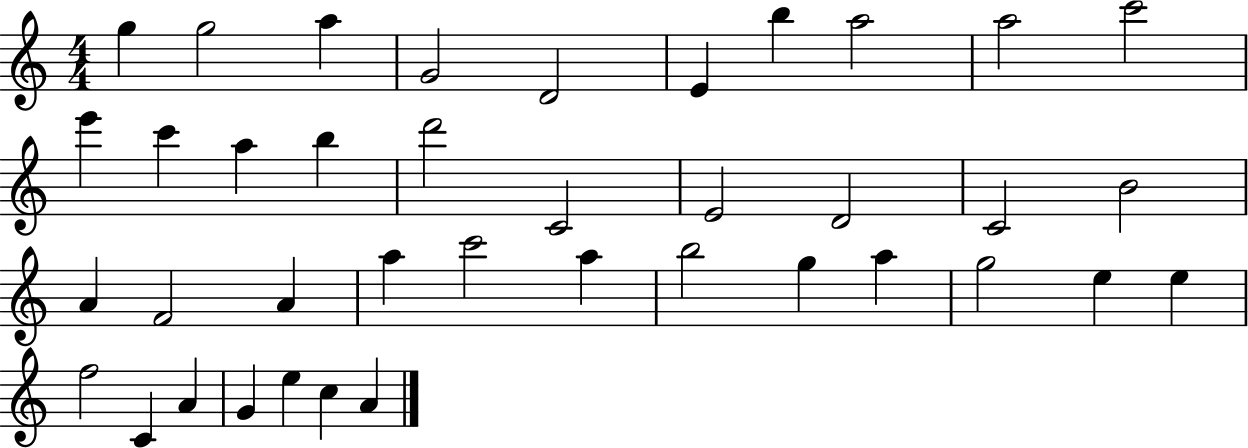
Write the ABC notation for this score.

X:1
T:
M:4/4
L:1/8
K:C
g2 g4 a2 | G4 D4 | E2 b2 a4 | a4 c'4 |
e'2 c'2 a2 b2 | d'4 C4 | E4 D4 | C4 B4 |
A2 F4 A2 | a2 c'4 a2 | b4 g2 a2 | g4 e2 e2 |
f4 C2 A2 | G2 e2 c2 A2 |]